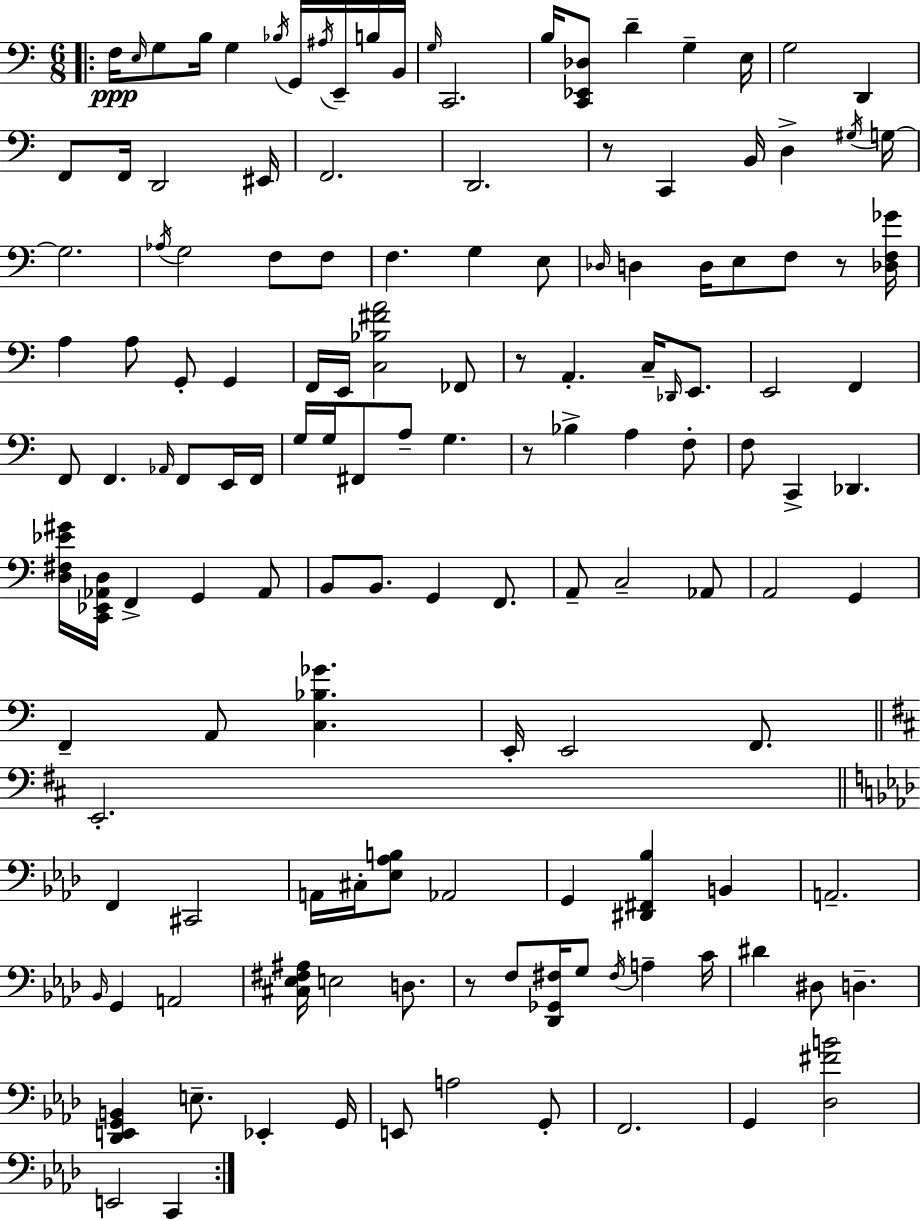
F3/s {E3/s} G3/e B3/s G3/q {Bb3/s} G2/s {A#3/s} E2/s B3/s B2/s {G3/s} C2/h. B3/s [C2,Eb2,Db3]/e D4/q G3/q E3/s G3/h D2/q F2/e F2/s D2/h E#2/s F2/h. D2/h. R/e C2/q B2/s D3/q {G#3/s} G3/s G3/h. {Ab3/s} G3/h F3/e F3/e F3/q. G3/q E3/e {Db3/s} D3/q D3/s E3/e F3/e R/e [Db3,F3,Gb4]/s A3/q A3/e G2/e G2/q F2/s E2/s [C3,Bb3,F#4,A4]/h Fb2/e R/e A2/q. C3/s {Db2/s} E2/e. E2/h F2/q F2/e F2/q. {Ab2/s} F2/e E2/s F2/s G3/s G3/s F#2/e A3/e G3/q. R/e Bb3/q A3/q F3/e F3/e C2/q Db2/q. [D3,F#3,Eb4,G#4]/s [C2,Eb2,Ab2,D3]/s F2/q G2/q Ab2/e B2/e B2/e. G2/q F2/e. A2/e C3/h Ab2/e A2/h G2/q F2/q A2/e [C3,Bb3,Gb4]/q. E2/s E2/h F2/e. E2/h. F2/q C#2/h A2/s C#3/s [Eb3,Ab3,B3]/e Ab2/h G2/q [D#2,F#2,Bb3]/q B2/q A2/h. {Bb2/s} G2/q A2/h [C#3,Eb3,F#3,A#3]/s E3/h D3/e. R/e F3/e [Db2,Gb2,F#3]/s G3/e {F#3/s} A3/q C4/s D#4/q D#3/e D3/q. [Db2,E2,G2,B2]/q E3/e. Eb2/q G2/s E2/e A3/h G2/e F2/h. G2/q [Db3,F#4,B4]/h E2/h C2/q